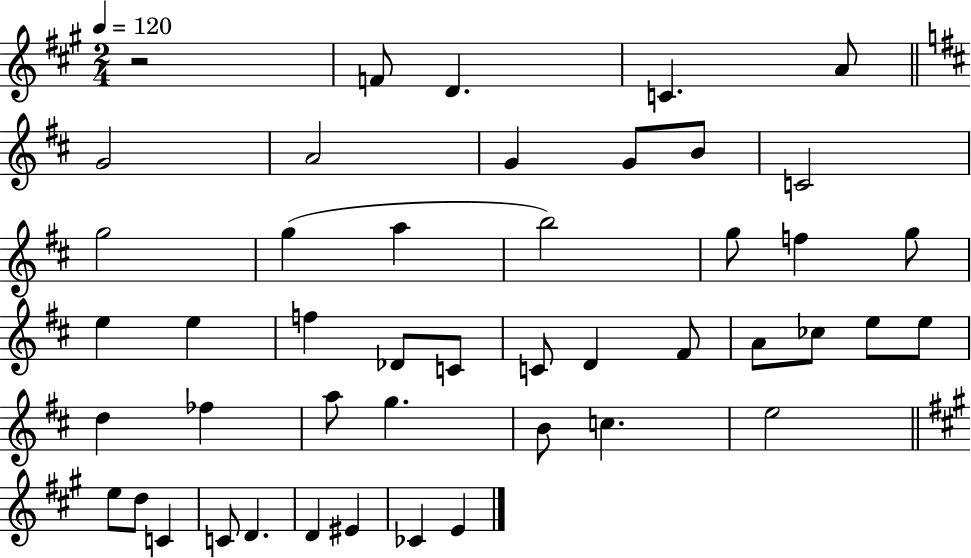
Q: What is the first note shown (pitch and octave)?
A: F4